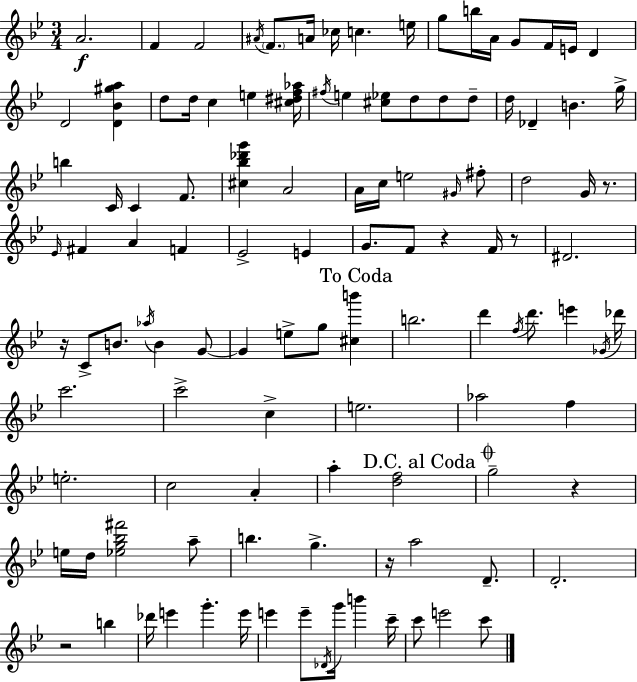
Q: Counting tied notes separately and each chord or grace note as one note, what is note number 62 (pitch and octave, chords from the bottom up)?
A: G4